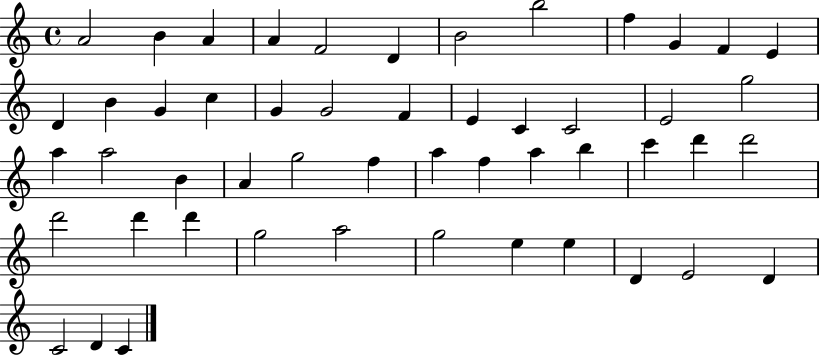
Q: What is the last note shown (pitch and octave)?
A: C4